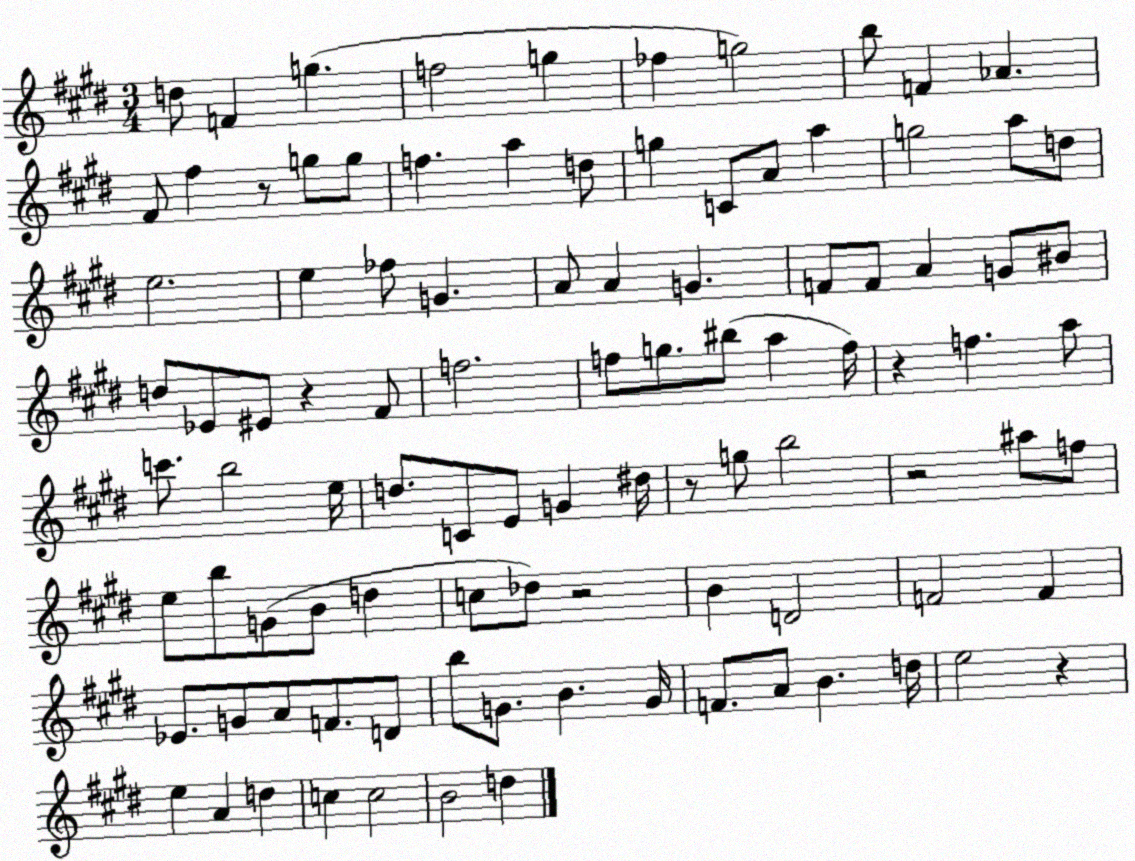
X:1
T:
M:3/4
L:1/8
K:E
=d =F2 (=g3 | =f4 =g2 | _f2 =g4) | b =F2 _A3 |
F f2 z =g =g | =f3 a2 =d | =g2 =C A a2 | =g4 a =d |
e6 | e2 _f =G3 | A A2 =G3 | =F =F A2 =G ^B |
=d _E ^E z2 F | =f6 | =f =g3/2 (^b a2 =f/2) | z2 =f3 a |
=c'3/2 b4 e/2 | =d3/2 =C E =G2 ^d/2 | z =g b4 | z4 ^a =f |
e b (=G B =d2 | =c _d) z4 | B2 =D4 | =F4 =F2 |
_E3/2 =G A =F3/2 =D | b =G3/2 B3 =G/2 | =F3/2 A B3 =d/2 | e4 z2 |
e2 A2 =d2 | =c2 =c4 | B4 =d2 |]